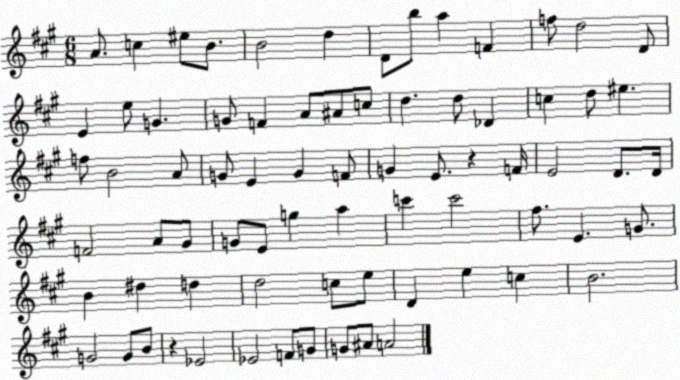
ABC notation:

X:1
T:
M:6/8
L:1/8
K:A
A3/2 =c2 ^e B3/2 | B4 d2 | D b a2 =F2 | =f d4 D |
E2 e =G3 | =G =F2 A ^A =c | d3 d _D2 | =c2 d ^e3 |
=f B4 A | =G E2 =G2 =F | =G2 E3/2 z2 =F/2 | E4 D3/2 D/2 |
=F4 A G | =G E =g2 a2 | =c'2 =c'4 | f3/2 E3 =G3/2 |
B2 ^d2 =d2 | d4 =c e | D2 e2 =c2 | B6 |
=G4 =G B | z2 _E4 | _E4 =F =G | =G ^A =A4 |]